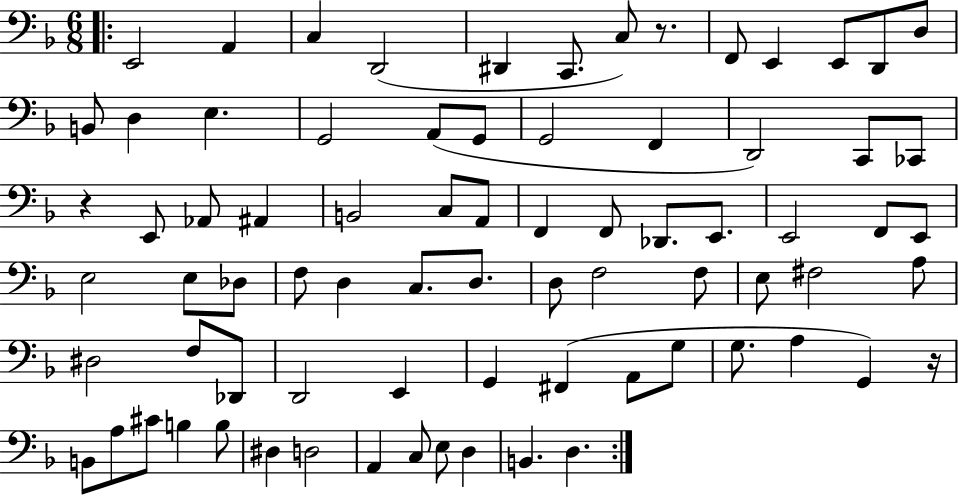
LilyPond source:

{
  \clef bass
  \numericTimeSignature
  \time 6/8
  \key f \major
  \repeat volta 2 { \bar ".|:" e,2 a,4 | c4 d,2( | dis,4 c,8. c8) r8. | f,8 e,4 e,8 d,8 d8 | \break b,8 d4 e4. | g,2 a,8( g,8 | g,2 f,4 | d,2) c,8 ces,8 | \break r4 e,8 aes,8 ais,4 | b,2 c8 a,8 | f,4 f,8 des,8. e,8. | e,2 f,8 e,8 | \break e2 e8 des8 | f8 d4 c8. d8. | d8 f2 f8 | e8 fis2 a8 | \break dis2 f8 des,8 | d,2 e,4 | g,4 fis,4( a,8 g8 | g8. a4 g,4) r16 | \break b,8 a8 cis'8 b4 b8 | dis4 d2 | a,4 c8 e8 d4 | b,4. d4. | \break }
}